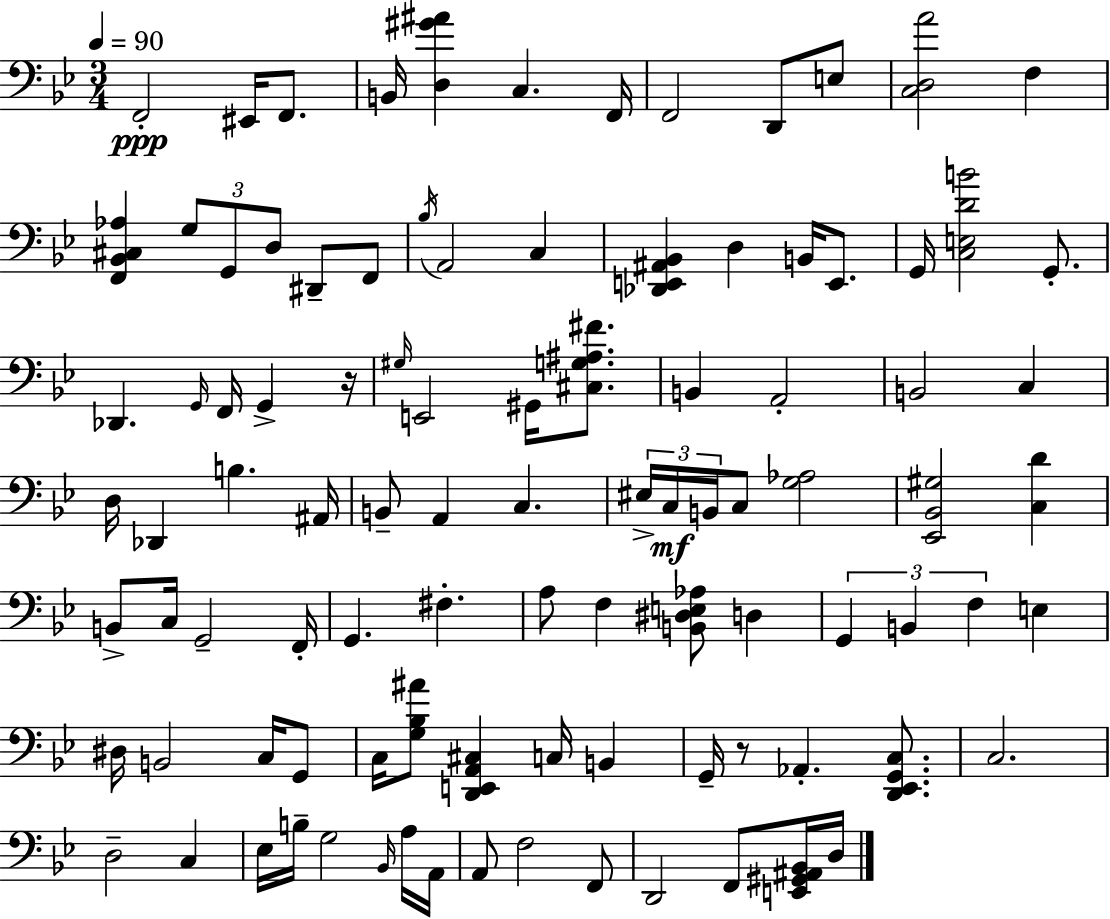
F2/h E#2/s F2/e. B2/s [D3,G#4,A#4]/q C3/q. F2/s F2/h D2/e E3/e [C3,D3,A4]/h F3/q [F2,Bb2,C#3,Ab3]/q 3(G3/e G2/e D3/e) D#2/e F2/e {Bb3/s} A2/h C3/q [Db2,E2,A#2,Bb2]/q D3/q B2/s E2/e. G2/s [C3,E3,D4,B4]/h G2/e. Db2/q. {G2/s} F2/s G2/q R/s {G#3/s} E2/h G#2/s [C#3,G3,A#3,F#4]/e. B2/q A2/h B2/h C3/q D3/s Db2/q B3/q. A#2/s B2/e A2/q C3/q. 3(E#3/s C3/s B2/s) C3/e [G3,Ab3]/h [Eb2,Bb2,G#3]/h [C3,D4]/q B2/e C3/s G2/h F2/s G2/q. F#3/q. A3/e F3/q [B2,D#3,E3,Ab3]/e D3/q 3(G2/q B2/q F3/q) E3/q D#3/s B2/h C3/s G2/e C3/s [G3,Bb3,A#4]/e [D2,E2,A2,C#3]/q C3/s B2/q G2/s R/e Ab2/q. [D2,Eb2,G2,C3]/e. C3/h. D3/h C3/q Eb3/s B3/s G3/h {Bb2/s} A3/s A2/s A2/e F3/h F2/e D2/h F2/e [E2,G#2,A#2,Bb2]/s D3/s